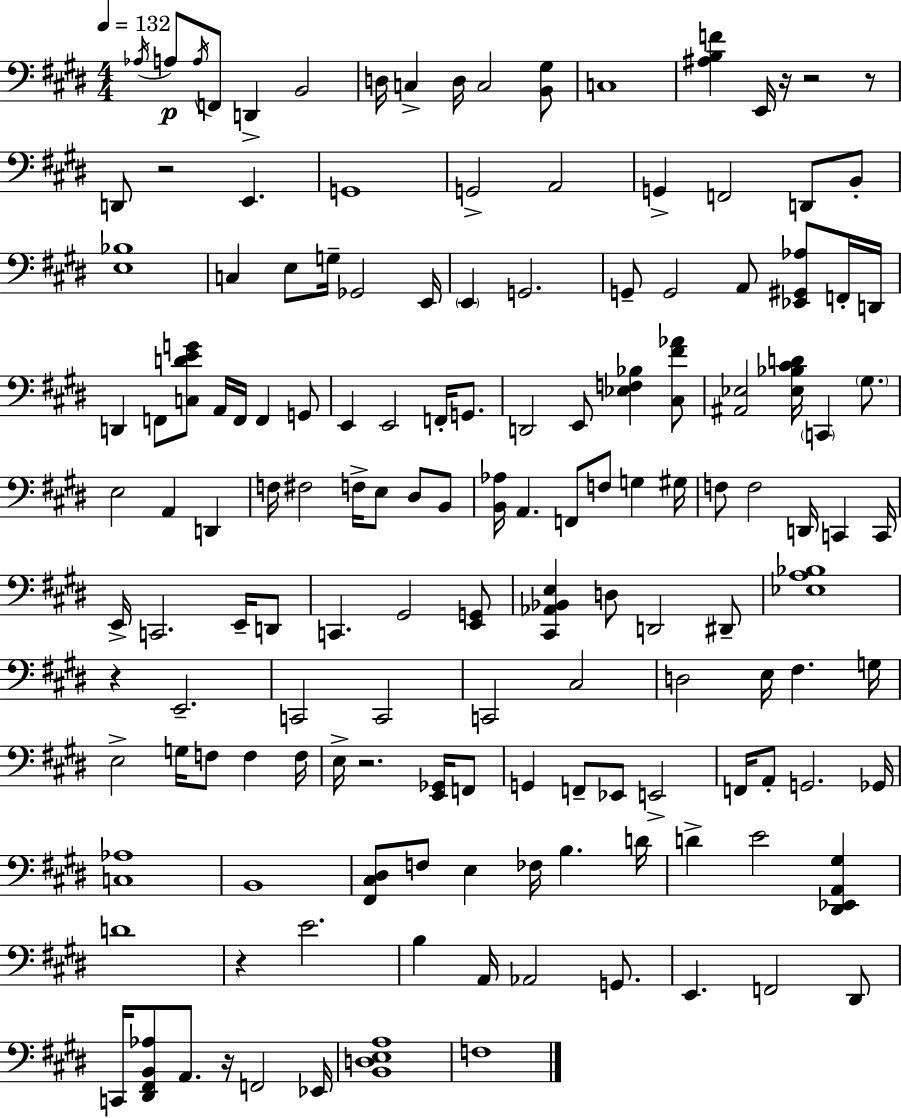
{
  \clef bass
  \numericTimeSignature
  \time 4/4
  \key e \major
  \tempo 4 = 132
  \acciaccatura { aes16 }\p a8 \acciaccatura { a16 } f,8 d,4-> b,2 | d16 c4-> d16 c2 <b, gis>8 | c1 | <ais b f'>4 e,16 r16 r2 r8 | \break d,8 r2 e,4. | g,1 | g,2-> a,2 | g,4-> f,2 d,8 b,8-. | \break <e bes>1 | c4 e8 g16-- ges,2 e,16 | \parenthesize e,4 g,2. | g,8-- g,2 a,8 <ees, gis, aes>8 f,16-. d,16 | \break d,4 f,8 <c d' e' g'>8 a,16 f,16 f,4 g,8 | e,4 e,2 f,16-. g,8. | d,2 e,8 <ees f bes>4 <cis fis' aes'>8 | <ais, ees>2 <ees bes cis' d'>16 \parenthesize c,4 \parenthesize gis8. | \break e2 a,4 d,4 | f16 fis2 f16-> e8 dis8 b,8 | <b, aes>16 a,4. f,8 f8 g4 gis16 | f8 f2 d,16 c,4 c,16 | \break e,16-> c,2. e,16-- d,8 | c,4. gis,2 <e, g,>8 | <cis, aes, bes, e>4 d8 d,2 dis,8-- | <ees a bes>1 | \break r4 e,2.-- | c,2 c,2 | c,2 cis2 | d2 e16 fis4. g16 | \break e2-> g16 f8 f4 f16 | e16-> r2. <e, ges,>16 f,8 | g,4 f,8-- ees,8 e,2-> | f,16 a,8-. g,2. ges,16 | \break <c aes>1 | b,1 | <fis, cis dis>8 f8 e4 fes16 b4. d'16 | d'4-> e'2 <dis, ees, a, gis>4 | \break d'1 | r4 e'2. | b4 a,16 aes,2 g,8. | e,4. f,2 dis,8 | \break c,16 <dis, fis, b, aes>8 a,8. r16 f,2 ees,16 | <b, d e a>1 | f1 | \bar "|."
}